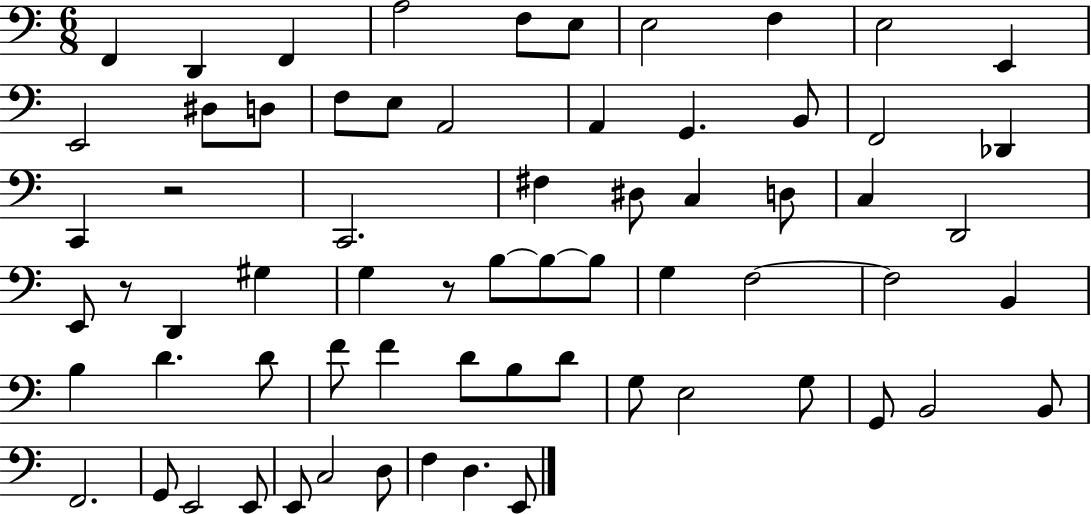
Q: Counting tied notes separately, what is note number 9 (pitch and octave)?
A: E3